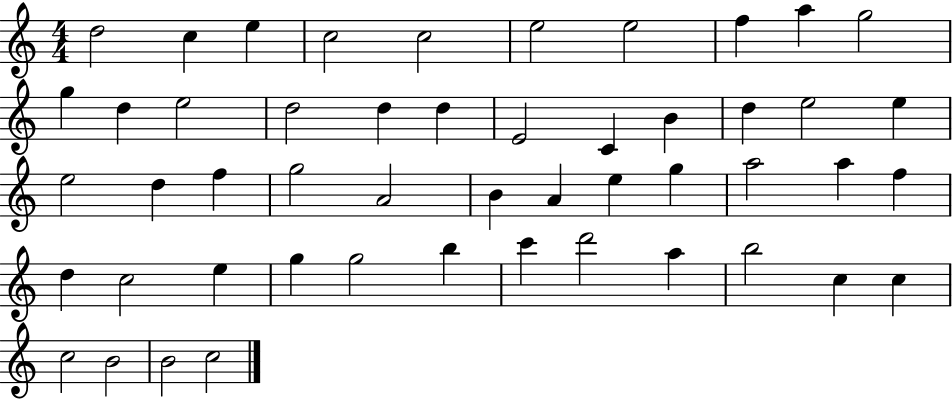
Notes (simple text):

D5/h C5/q E5/q C5/h C5/h E5/h E5/h F5/q A5/q G5/h G5/q D5/q E5/h D5/h D5/q D5/q E4/h C4/q B4/q D5/q E5/h E5/q E5/h D5/q F5/q G5/h A4/h B4/q A4/q E5/q G5/q A5/h A5/q F5/q D5/q C5/h E5/q G5/q G5/h B5/q C6/q D6/h A5/q B5/h C5/q C5/q C5/h B4/h B4/h C5/h